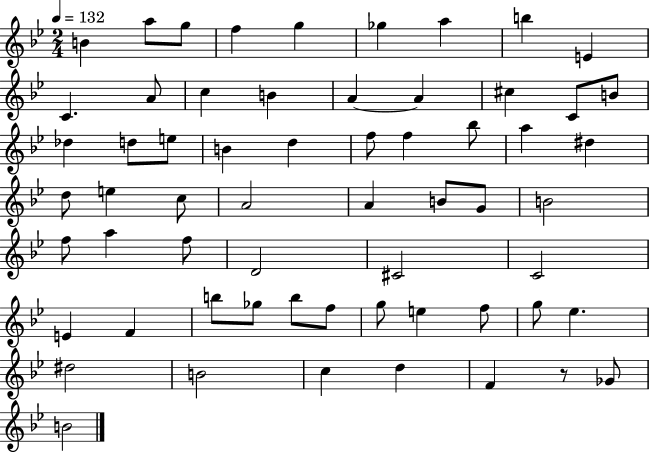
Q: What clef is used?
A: treble